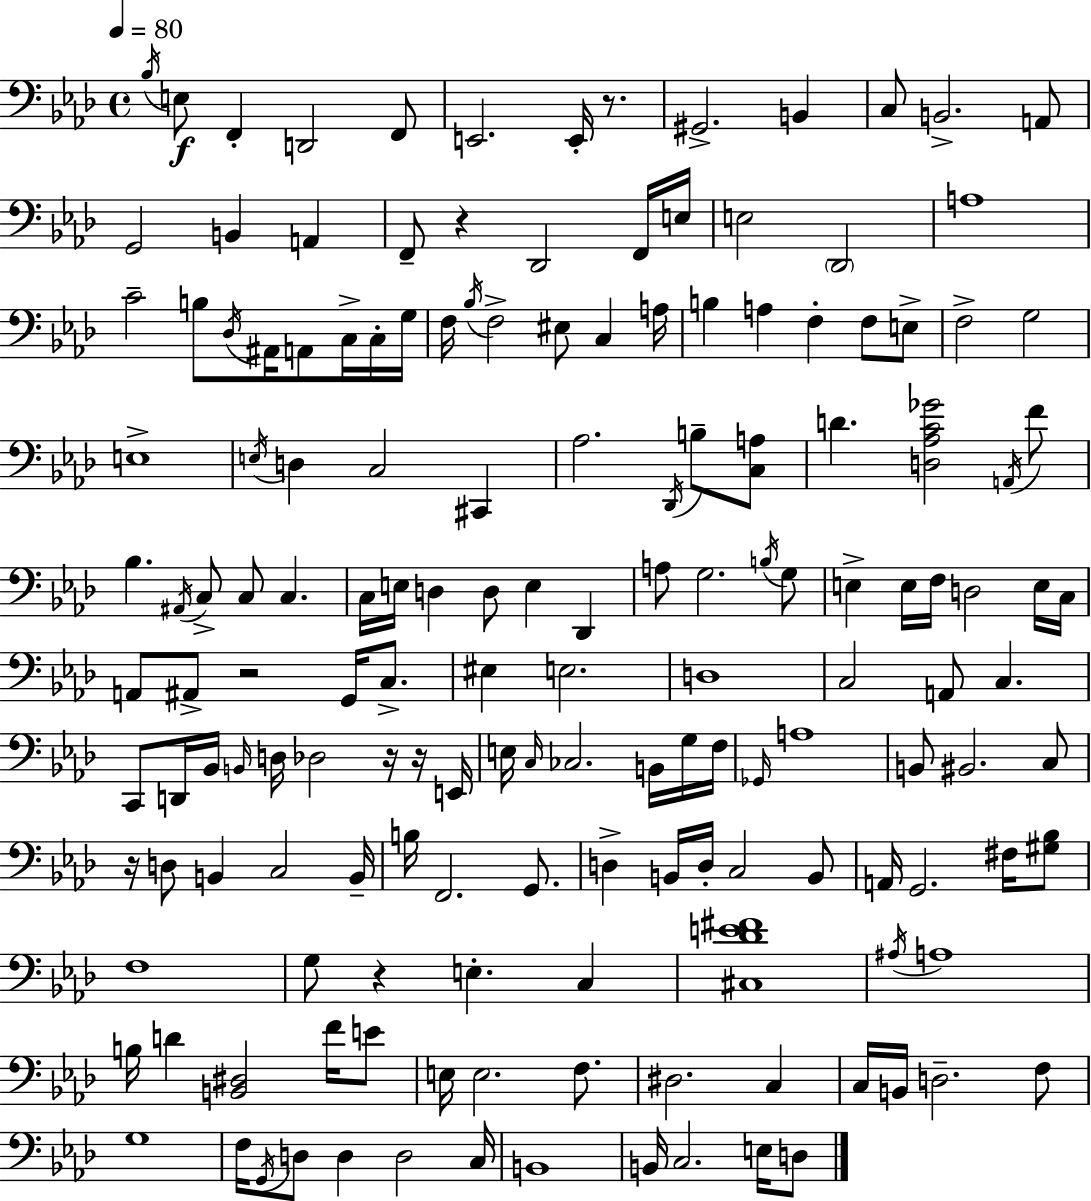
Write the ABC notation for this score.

X:1
T:
M:C
L:1/8
Q:1/4=80
K:Ab clef=bass
{/B,/2} !f!=E, .F,,2 =D,,4 F,, | =E,,6 .=E,,/2 z3/2 | !accent!^G,,6 =B,,2 | C, !accent!=B,,6 =A,, |
G,,4 =B,,2 =A,,2 | !tenuto!F,, z2 D,,4 F,,/2 =E,/2 | =E,4 D,,4 | =A,8 |
!tenuto!C4 =B, {/D,/2} ^A,,/2 =A,, !accent!C,/2 .C,/2 G,/2 | F,/2 {/B,/2} !accent!F,4 ^E, C,2 =A,/2 | =B,2 =A,2 .F,2 F, !accent!=E, | !accent!F,4 G,4 |
!accent!=E,8 | {/=E,/2} =D,2 C,4 ^C,,2 | A,6 {/D,,/2} !tenuto!=B, [C,=A,] | =D3 [=D,A,C_G]4 {/=A,,/2} F |
B,3 {/^A,,/2} !accent!C, C, C,3 | C,/2 =E,/2 =D,2 =D, =E,2 _D,,2 | =A, G,6 {/=B,/2} G, | !accent!=E,2 =E,/2 F,/2 =D,4 =E,/2 C,/2 |
=A,, !accent!^A,, z4 G,,/2 !accent!C,3/2 | ^E,2 =E,6 | =D,8 | C,4 =A,, C,3 |
C,, =D,,/2 B,,/2 {=B,,/2} =D,/2 _D,4 z/2 z/2 =E,,/2 | =E,/2 {C,/2} _C,6 =B,,/2 G,/2 F,/2 | {_G,,/2} =A,8 | =B,, ^B,,6 C, |
z/2 =D, =B,,2 C,4 !tenuto!=B,,/2 | =B,/2 F,,6 G,,3/2 | !accent!=D,2 =B,,/2 .=D,/2 C,4 =B,, | =A,,/2 G,,6 ^F,/2 [^G,B,] |
F,8 | G, z2 .=E,3 C,2 | [^C,D=E^F]8 | {/^A,/2} =A,8 |
=B,/2 =D2 [=B,,^D,]4 F/2 =E | =E,/2 =E,6 F,3/2 | ^D,6 C,2 | C,/2 =B,,/2 !tenuto!=D,6 F, |
G,8 | F,/2 {/G,,/2} =D, =D,2 =D,4 C,/2 | =B,,8 | =B,,/2 C,6 =E,/2 =D, |]